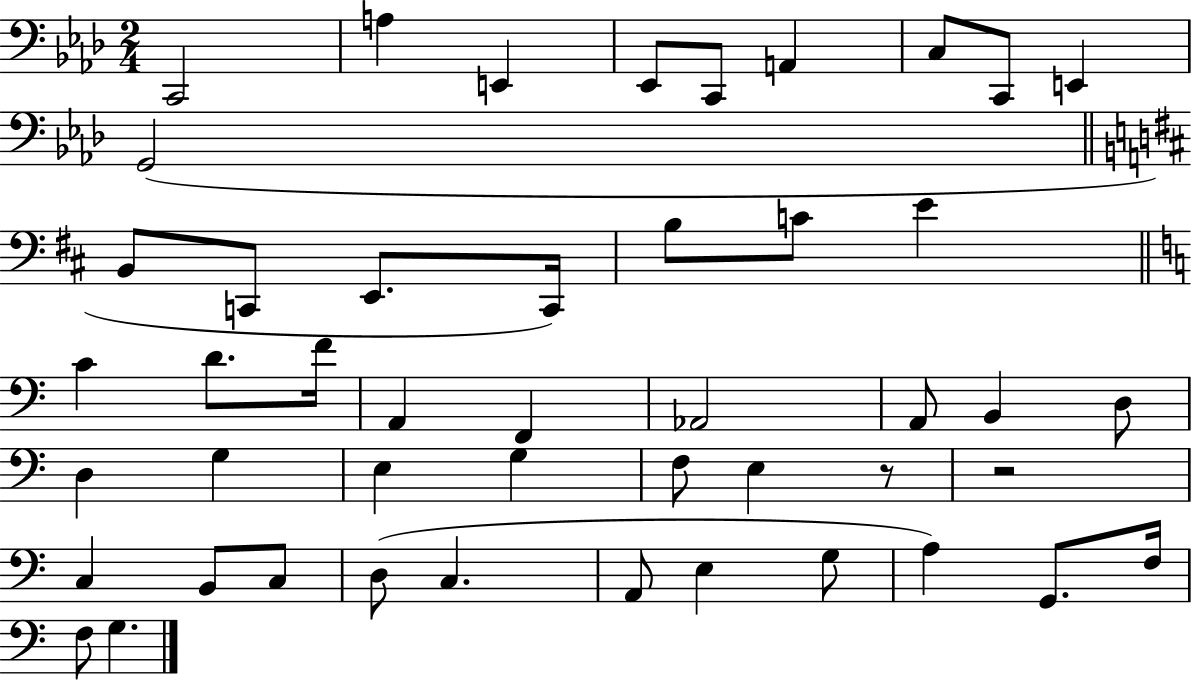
X:1
T:
M:2/4
L:1/8
K:Ab clef=bass
C,,4 | =A,2 =E,,2 | E,, C,, =A,,2 | C, C,, =E,,2 |
(G,,4 ||
K:Bm clef=bass
B,, =C,, E,,3/2 =C,,/2) | B, =C E2 ||
K:C clef=bass
C2 D3/2 F/2 | A,,2 F,,2 | _A,,4 | A,, B,,2 D, |
D,2 G,2 | E,2 G,2 | F, E,2 z | z4 |
C,2 B,, C, | (D, C,3 | A,, E,2 G, | A,2) G,,3/2 F,/2 |
F, G,3 |]